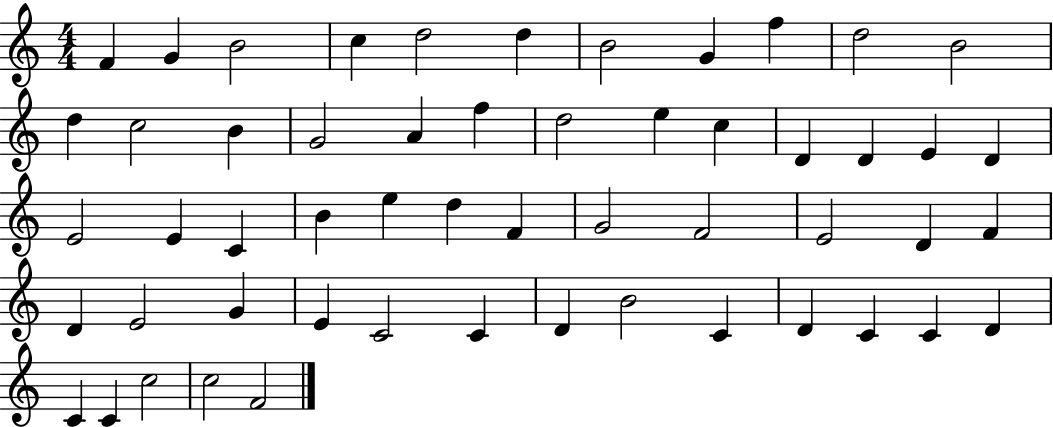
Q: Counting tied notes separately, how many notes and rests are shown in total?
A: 54